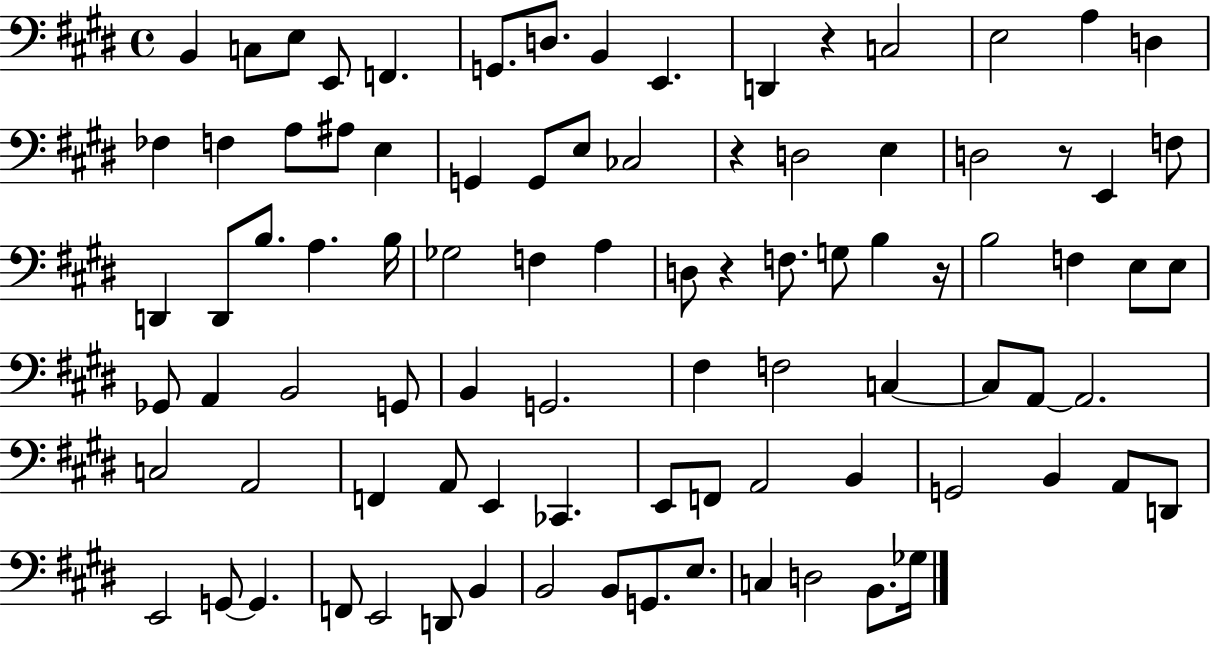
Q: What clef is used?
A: bass